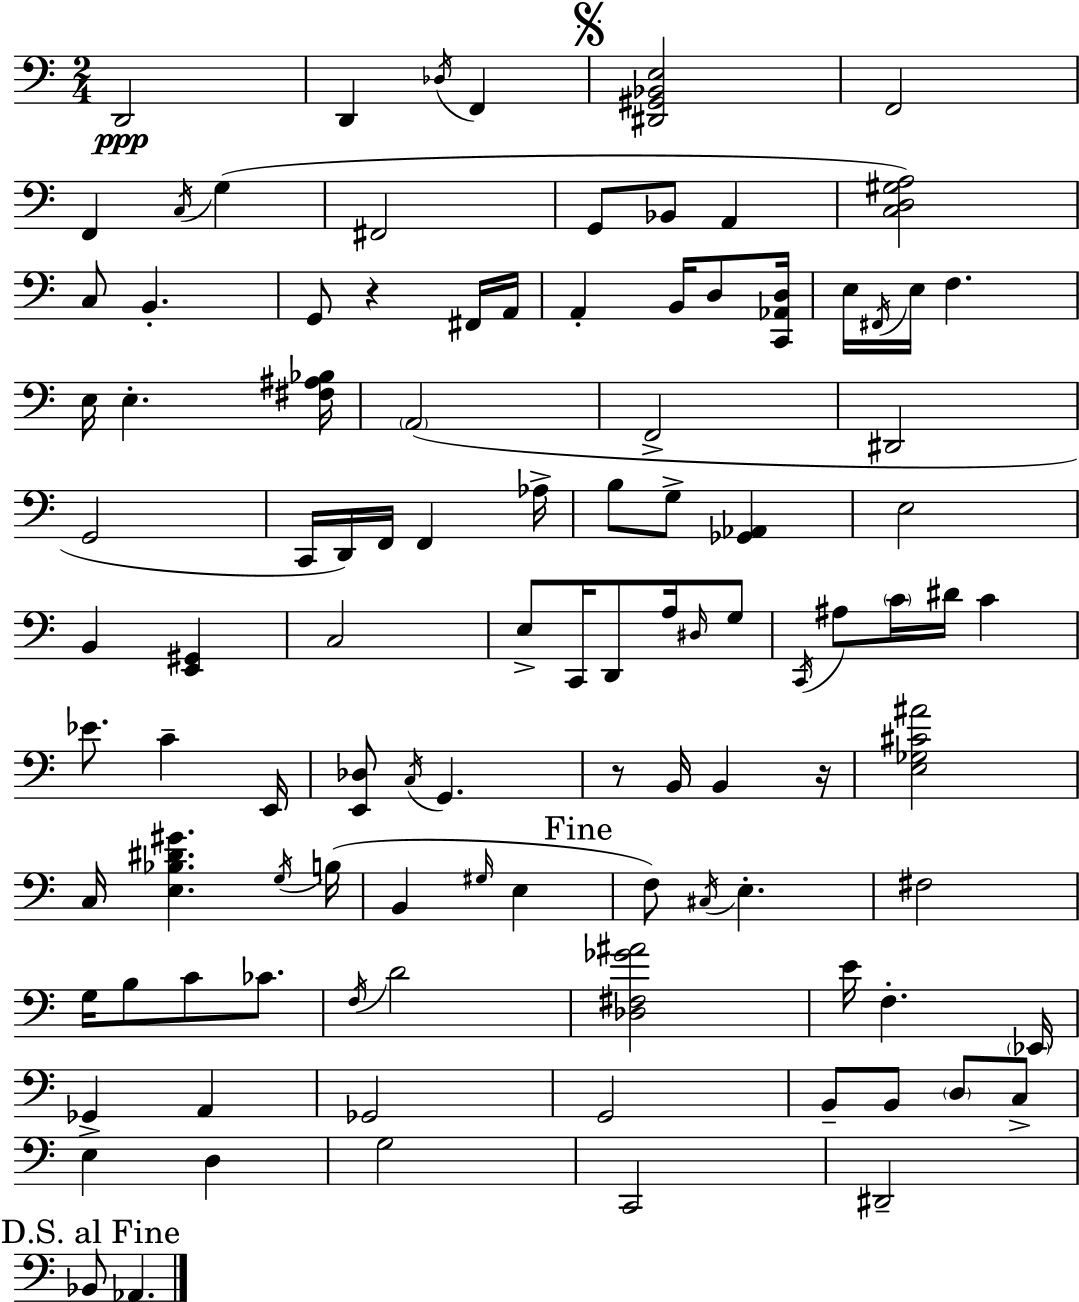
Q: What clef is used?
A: bass